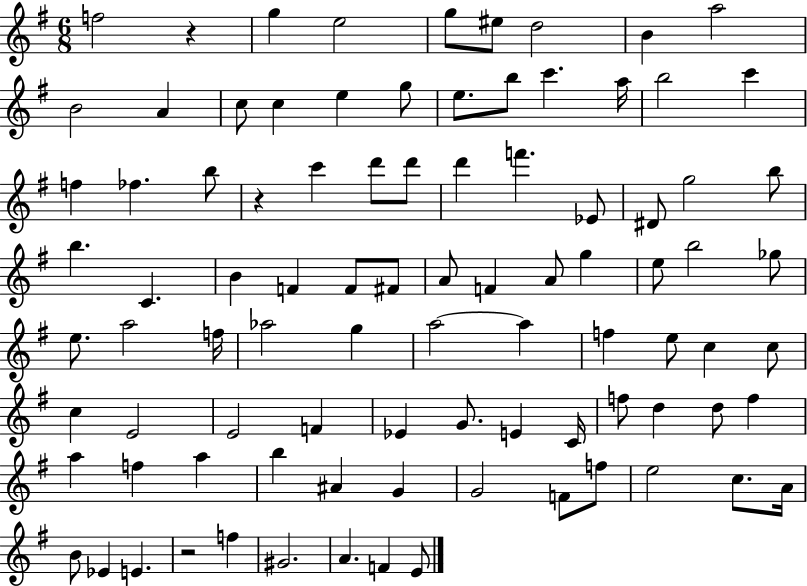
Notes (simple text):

F5/h R/q G5/q E5/h G5/e E#5/e D5/h B4/q A5/h B4/h A4/q C5/e C5/q E5/q G5/e E5/e. B5/e C6/q. A5/s B5/h C6/q F5/q Fb5/q. B5/e R/q C6/q D6/e D6/e D6/q F6/q. Eb4/e D#4/e G5/h B5/e B5/q. C4/q. B4/q F4/q F4/e F#4/e A4/e F4/q A4/e G5/q E5/e B5/h Gb5/e E5/e. A5/h F5/s Ab5/h G5/q A5/h A5/q F5/q E5/e C5/q C5/e C5/q E4/h E4/h F4/q Eb4/q G4/e. E4/q C4/s F5/e D5/q D5/e F5/q A5/q F5/q A5/q B5/q A#4/q G4/q G4/h F4/e F5/e E5/h C5/e. A4/s B4/e Eb4/q E4/q. R/h F5/q G#4/h. A4/q. F4/q E4/e